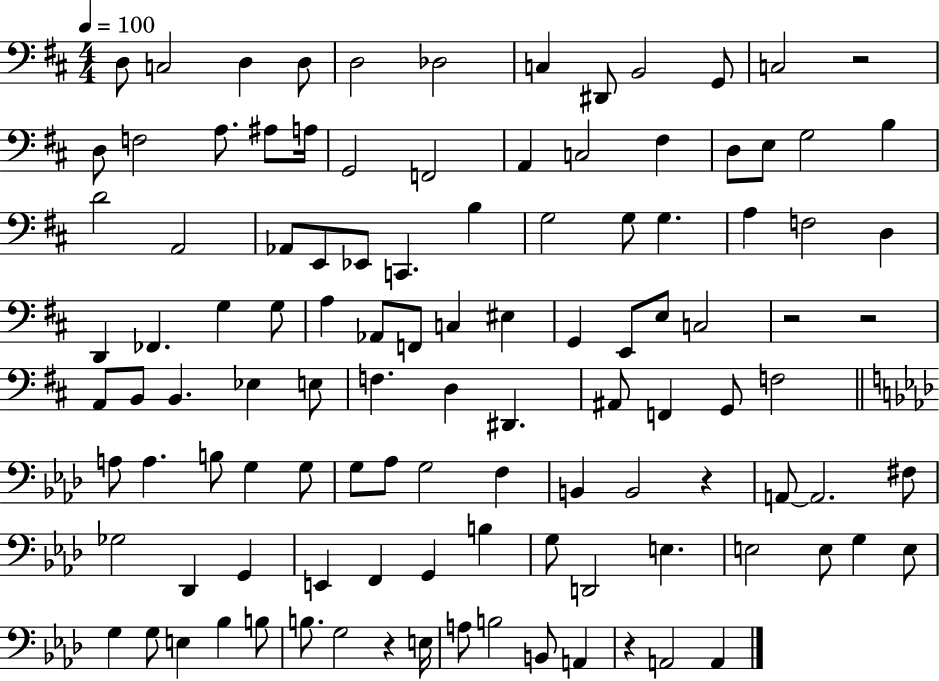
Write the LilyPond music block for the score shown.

{
  \clef bass
  \numericTimeSignature
  \time 4/4
  \key d \major
  \tempo 4 = 100
  d8 c2 d4 d8 | d2 des2 | c4 dis,8 b,2 g,8 | c2 r2 | \break d8 f2 a8. ais8 a16 | g,2 f,2 | a,4 c2 fis4 | d8 e8 g2 b4 | \break d'2 a,2 | aes,8 e,8 ees,8 c,4. b4 | g2 g8 g4. | a4 f2 d4 | \break d,4 fes,4. g4 g8 | a4 aes,8 f,8 c4 eis4 | g,4 e,8 e8 c2 | r2 r2 | \break a,8 b,8 b,4. ees4 e8 | f4. d4 dis,4. | ais,8 f,4 g,8 f2 | \bar "||" \break \key f \minor a8 a4. b8 g4 g8 | g8 aes8 g2 f4 | b,4 b,2 r4 | a,8~ a,2. fis8 | \break ges2 des,4 g,4 | e,4 f,4 g,4 b4 | g8 d,2 e4. | e2 e8 g4 e8 | \break g4 g8 e4 bes4 b8 | b8. g2 r4 e16 | a8 b2 b,8 a,4 | r4 a,2 a,4 | \break \bar "|."
}